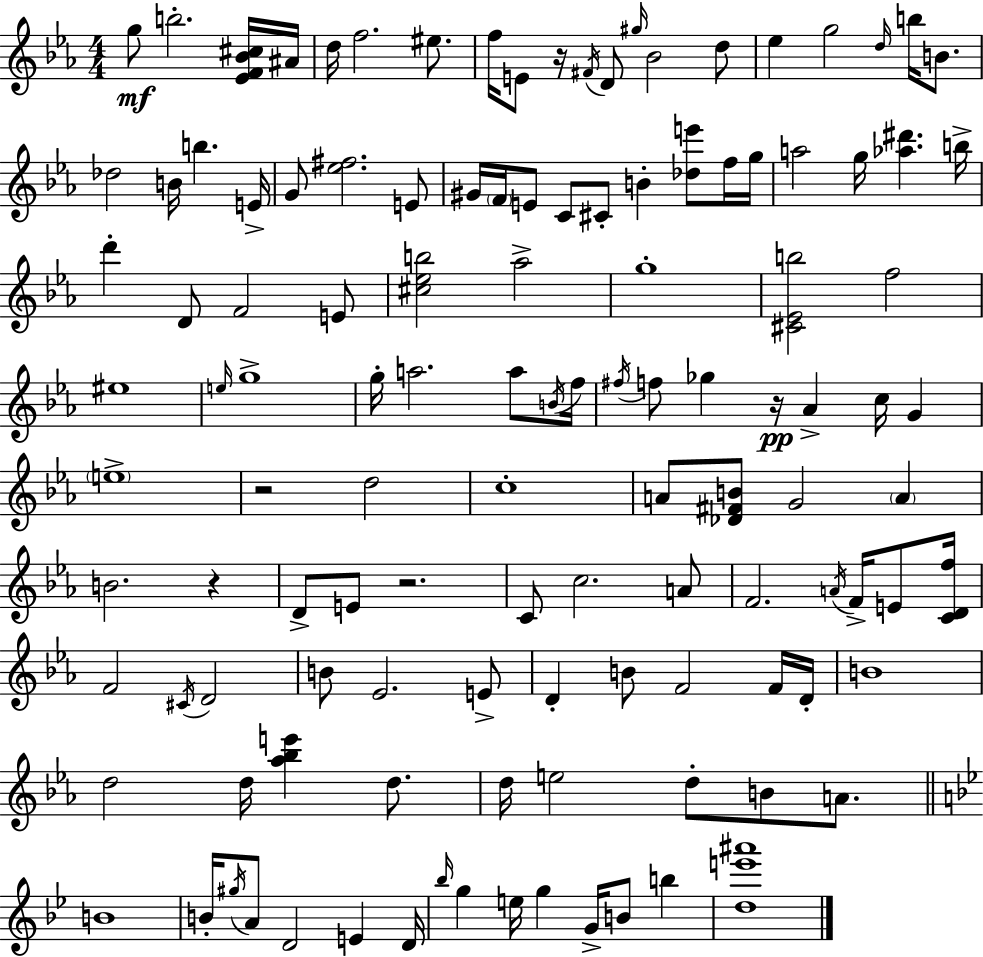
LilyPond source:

{
  \clef treble
  \numericTimeSignature
  \time 4/4
  \key c \minor
  g''8\mf b''2.-. <ees' f' bes' cis''>16 ais'16 | d''16 f''2. eis''8. | f''16 e'8 r16 \acciaccatura { fis'16 } d'8 \grace { gis''16 } bes'2 d''8 | ees''4 g''2 \grace { d''16 } b''16 b'8. | \break des''2 b'16 b''4. e'16-> | g'8 <ees'' fis''>2. e'8 | gis'16 \parenthesize f'16 e'8 c'8 cis'8-. b'4-. <des'' e'''>8 f''16 g''16 | a''2 g''16 <aes'' dis'''>4. b''16-> | \break d'''4-. d'8 f'2 e'8 | <cis'' ees'' b''>2 aes''2-> | g''1-. | <cis' ees' b''>2 f''2 | \break eis''1 | \grace { e''16 } g''1-> | g''16-. a''2. a''8 \acciaccatura { b'16 } f''16 | \acciaccatura { fis''16 } f''8 ges''4 r16\pp aes'4-> c''16 g'4 | \break \parenthesize e''1-> | r2 d''2 | c''1-. | a'8 <des' fis' b'>8 g'2 \parenthesize a'4 | \break b'2. r4 | d'8-> e'8 r2. | c'8 c''2. a'8 | f'2. \acciaccatura { a'16 } f'16-> e'8 <c' d' f''>16 | \break f'2 \acciaccatura { cis'16 } d'2 | b'8 ees'2. e'8-> | d'4-. b'8 f'2 f'16 d'16-. | b'1 | \break d''2 d''16 <aes'' bes'' e'''>4 d''8. | d''16 e''2 d''8-. b'8 a'8. | \bar "||" \break \key bes \major b'1 | b'16-. \acciaccatura { gis''16 } a'8 d'2 e'4 d'16 | \grace { bes''16 } g''4 e''16 g''4 g'16-> b'8 b''4 | <d'' e''' ais'''>1 | \break \bar "|."
}